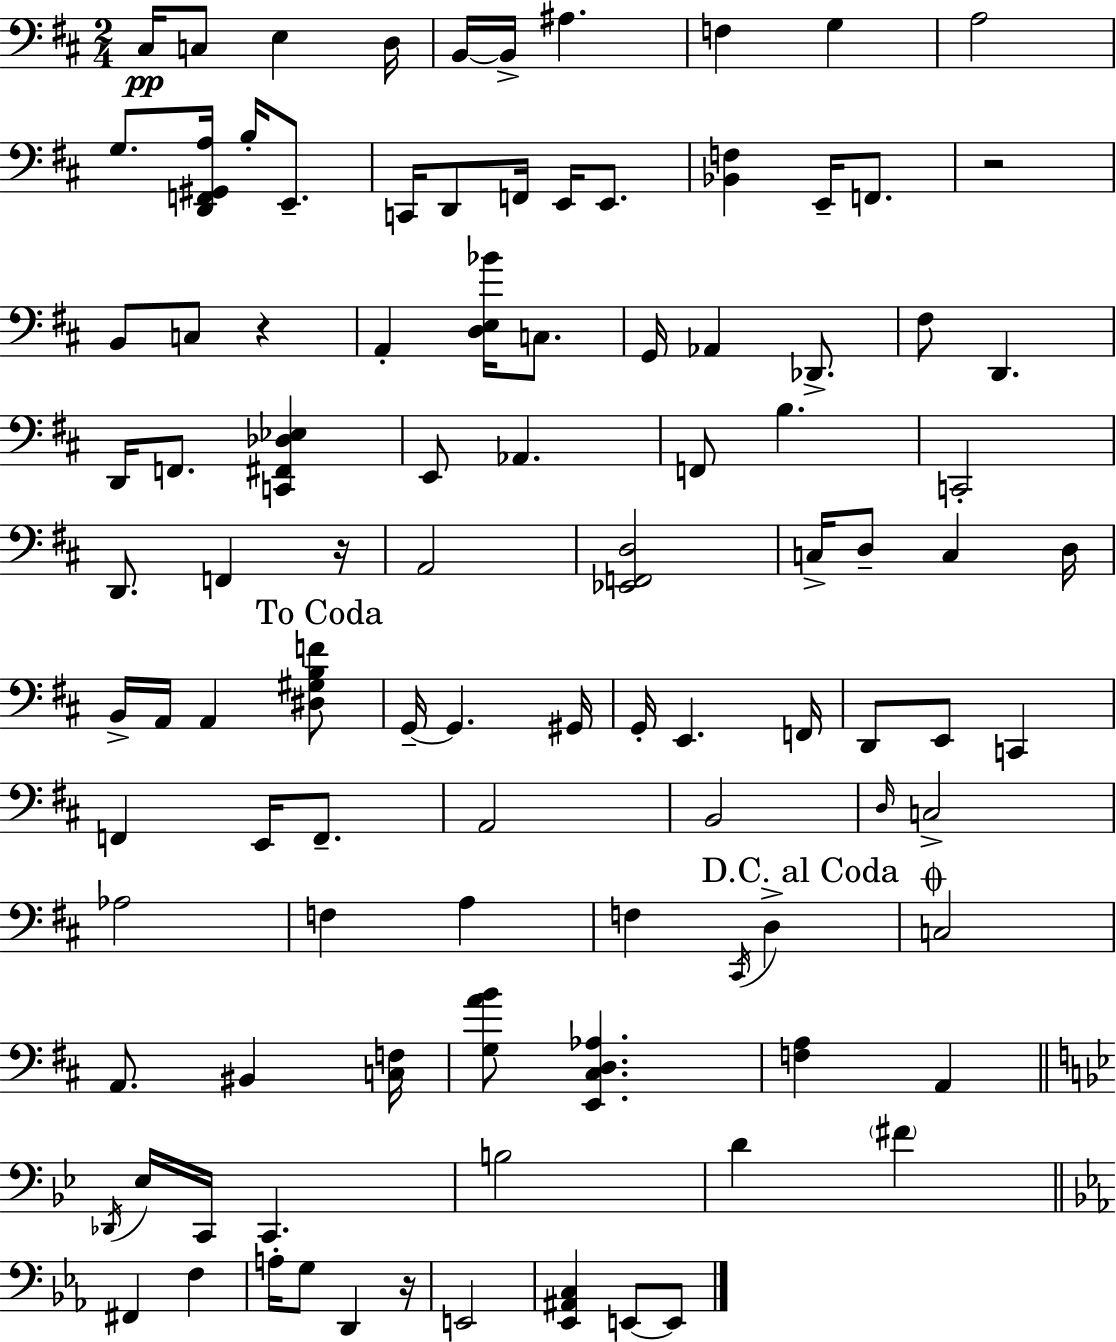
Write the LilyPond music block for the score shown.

{
  \clef bass
  \numericTimeSignature
  \time 2/4
  \key d \major
  cis16\pp c8 e4 d16 | b,16~ b,16-> ais4. | f4 g4 | a2 | \break g8. <d, f, gis, a>16 b16-. e,8.-- | c,16 d,8 f,16 e,16 e,8. | <bes, f>4 e,16-- f,8. | r2 | \break b,8 c8 r4 | a,4-. <d e bes'>16 c8. | g,16 aes,4 des,8.-> | fis8 d,4. | \break d,16 f,8. <c, fis, des ees>4 | e,8 aes,4. | f,8 b4. | c,2-. | \break d,8. f,4 r16 | a,2 | <ees, f, d>2 | c16-> d8-- c4 d16 | \break b,16-> a,16 a,4 <dis gis b f'>8 | \once \override Score.RehearsalMark.break-visibility = #begin-of-line-invisible \once \override Score.RehearsalMark.self-alignment-X = #RIGHT \mark "To Coda" g,16--~ g,4. gis,16 | g,16-. e,4. f,16 | d,8 e,8 c,4 | \break f,4 e,16 f,8.-- | a,2 | b,2 | \grace { d16 } c2-> | \break aes2 | f4 a4 | f4 \acciaccatura { cis,16 } d4-> | \once \override Score.RehearsalMark.break-visibility = #begin-of-line-invisible \once \override Score.RehearsalMark.self-alignment-X = #RIGHT \mark "D.C. al Coda" <>^\markup { \musicglyph "scripts.coda" } c2 | \break a,8. bis,4 <c f>16 | <g a' b'>8 <e, cis d aes>4. | <f a>4 a,4 | \bar "||" \break \key bes \major \acciaccatura { des,16 } ees16 c,16 c,4. | b2 | d'4 \parenthesize fis'4 | \bar "||" \break \key c \minor fis,4 f4 | a16-. g8 d,4 r16 | e,2 | <ees, ais, c>4 e,8~ e,8 | \break \bar "|."
}